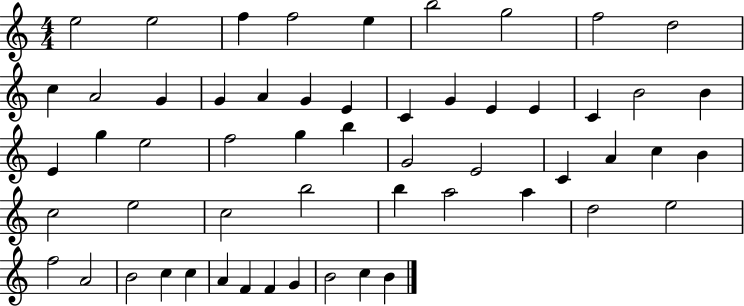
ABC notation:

X:1
T:
M:4/4
L:1/8
K:C
e4 e4 | f2 f4 e2 | b4 g4 | f4 d4 |
c2 A4 G2 | G2 A2 G2 E2 | C2 G2 E2 E2 | C2 B4 B2 |
E2 g2 e4 | f4 g2 b2 | G4 E4 | C2 A2 c2 B2 |
c4 e4 | c4 b4 | b2 a4 a2 | d4 e4 |
f4 A4 | B4 c2 c2 | A2 F2 F2 G2 | B4 c2 B2 |]